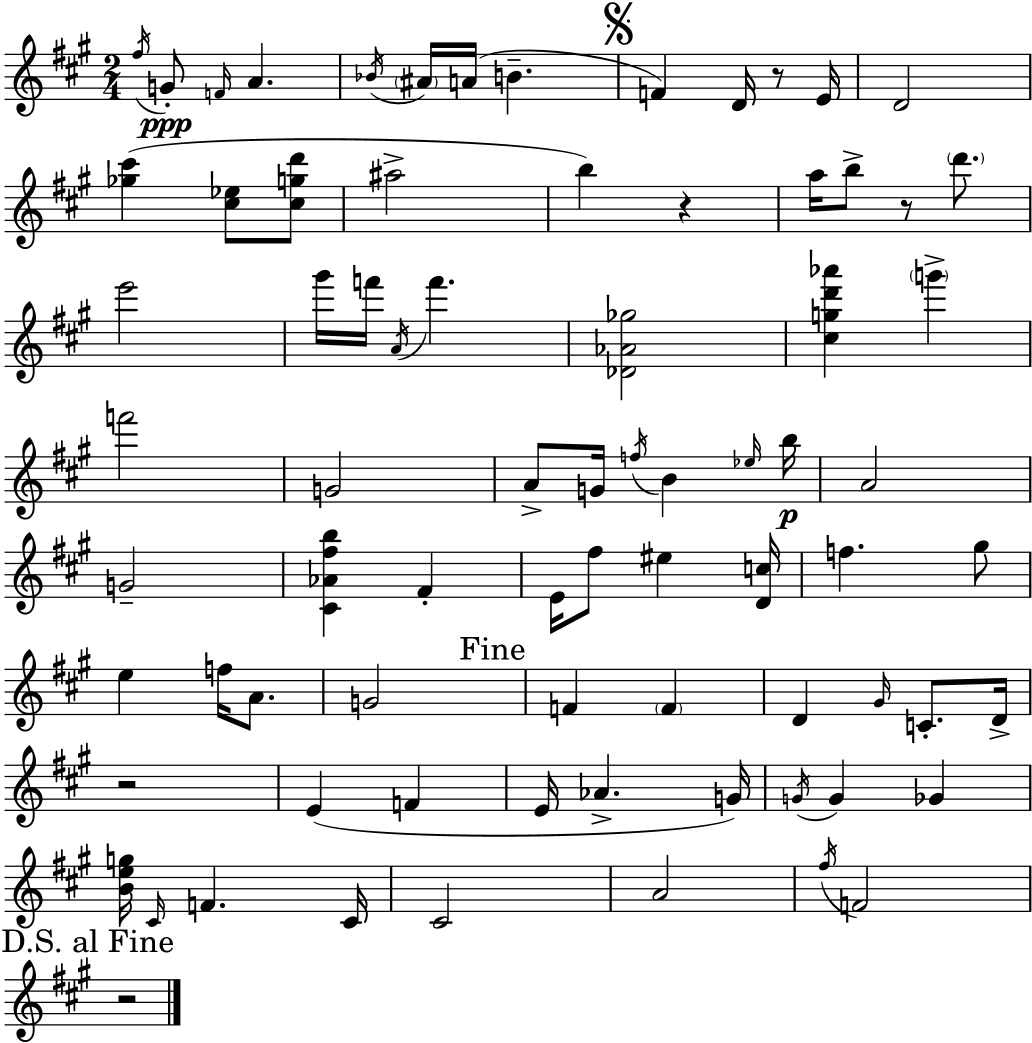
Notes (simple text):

{F#5/s} G4/e {F4/s} A4/q. {Bb4/s} A#4/s A4/s B4/q. F4/q D4/s R/e E4/s D4/h [Gb5,C#6]/q [C#5,Eb5]/e [C#5,G5,D6]/e A#5/h B5/q R/q A5/s B5/e R/e D6/e. E6/h G#6/s F6/s {A4/s} F6/q. [Db4,Ab4,Gb5]/h [C#5,G5,D6,Ab6]/q G6/q F6/h G4/h A4/e G4/s {F5/s} B4/q {Eb5/s} B5/s A4/h G4/h [C#4,Ab4,F#5,B5]/q F#4/q E4/s F#5/e E#5/q [D4,C5]/s F5/q. G#5/e E5/q F5/s A4/e. G4/h F4/q F4/q D4/q {G#4/s} C4/e. D4/s R/h E4/q F4/q E4/s Ab4/q. G4/s {G4/s} G4/q Gb4/q [B4,E5,G5]/s {C#4/s} F4/q. C#4/s C#4/h A4/h {F#5/s} F4/h R/h